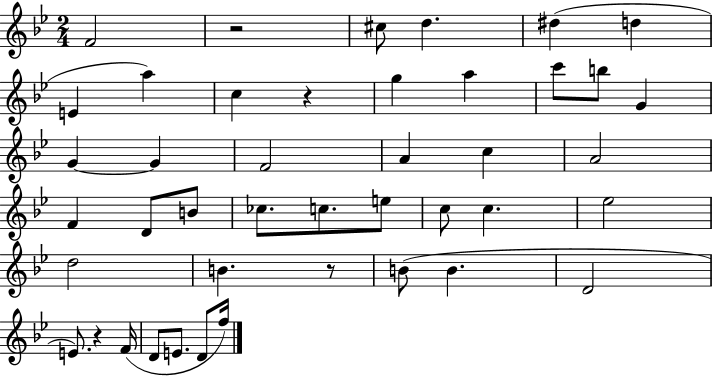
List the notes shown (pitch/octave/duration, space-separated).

F4/h R/h C#5/e D5/q. D#5/q D5/q E4/q A5/q C5/q R/q G5/q A5/q C6/e B5/e G4/q G4/q G4/q F4/h A4/q C5/q A4/h F4/q D4/e B4/e Cb5/e. C5/e. E5/e C5/e C5/q. Eb5/h D5/h B4/q. R/e B4/e B4/q. D4/h E4/e. R/q F4/s D4/e E4/e. D4/e F5/s